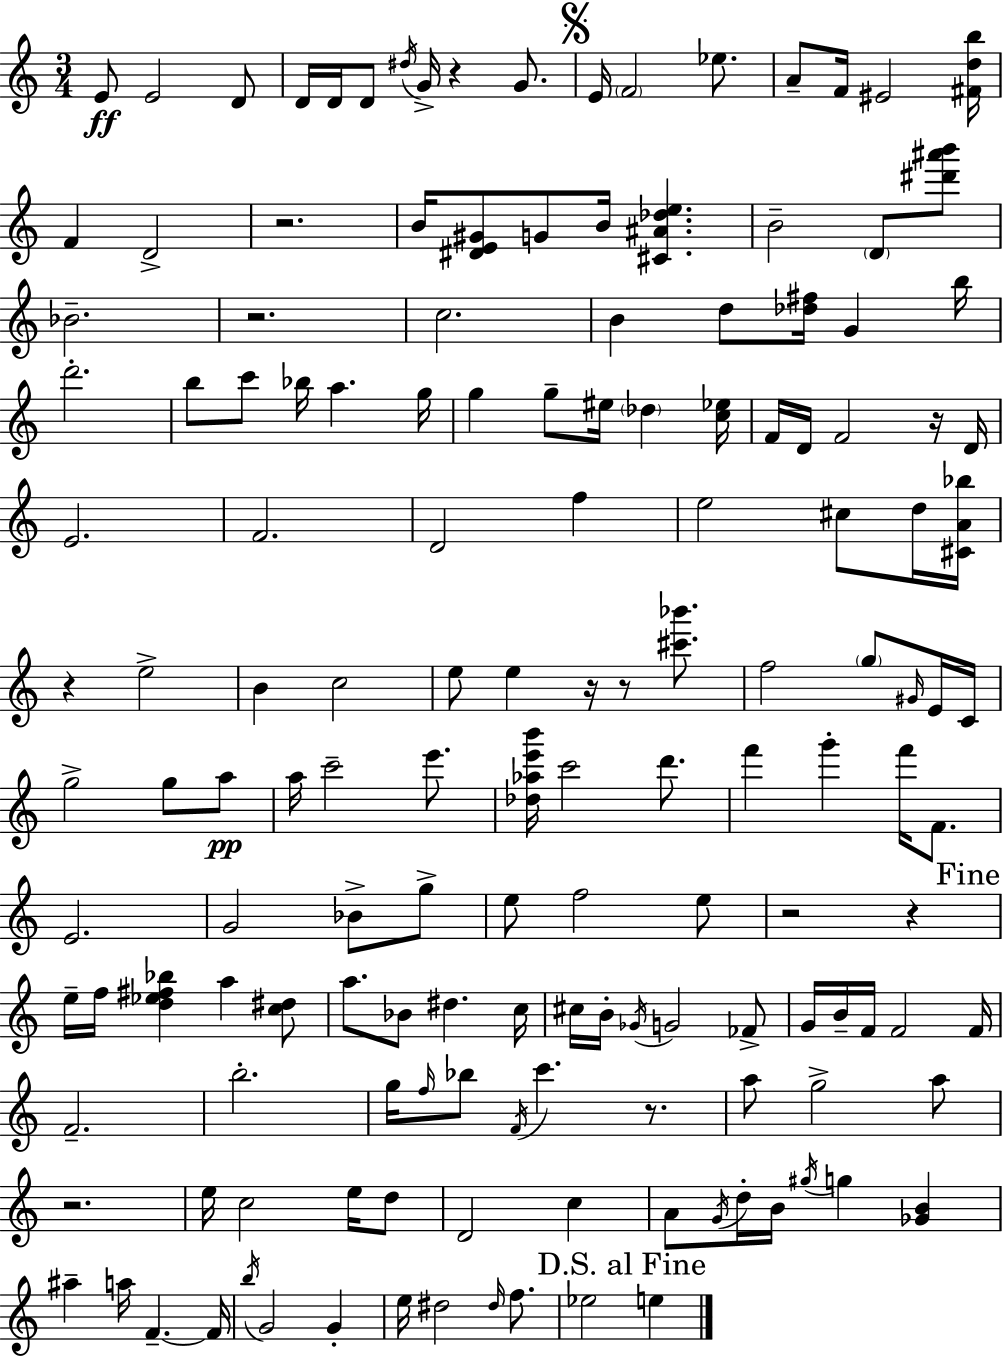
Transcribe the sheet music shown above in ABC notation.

X:1
T:
M:3/4
L:1/8
K:C
!ff!E E4 D | D/2 D/2 D {/^d/2} !accent!G/2 z2 G3/2 !segno!| E/2 F4 _e3/2 | !tenuto!A F/2 ^E4 [^Fdb]/2 |
F2 !accent!D4 | z6 | B/2 [^DE^G] =G B/2 [^C^A_de]3 | !tenuto!B4 D [^d'^a'b'] |
!tenuto!_B6 | z6 | c6 | B2 d [_d^f]/2 G2 b/2 |
.d'6 | b c' _b/2 a3 g/2 | g2 !tenuto!g ^e/2 _d2 [c_e]/2 | F/2 D/2 F4 z/2 D/2 |
E6 | F6 | D4 f2 | e4 ^c d/2 [^CA_b]/2 |
z2 !accent!e4 | B2 c4 | e e2 z/2 z [^c'_b']3/2 | f4 g {^G/2} E/2 C/2 |
!accent!g4 g !pp!a | a/2 !tenuto!c'4 e'3/2 | [_d_ae'b']/2 c'4 =d'3/2 | f'2 .g'2 f'/2 F3/2 |
E6 | G4 !accent!_B !accent!g | e f4 e | z4 z2 "^Fine"|
!tenuto!e/2 f/2 [d_e^f_b]2 a2 [c^d] | a3/2 _B ^d3 c/2 | ^c/2 .B/2 {/_G/2} =G4 !accent!_F | G/2 !tenuto!B/2 F/2 F4 F/2 |
!tenuto!F6 | .b6 | g/2 {f/2} _b {/F/2} c'3 z3/2 | a !accent!g4 a |
z6 | e/2 c4 e/2 d | D4 c2 | A {/G/2} .d/2 B/2 {/^g/2} =g2 [_GB]2 |
!tenuto!^a2 =a/2 !tenuto!F3- F/2 | {/b/2} G4 .G2 | e/2 ^d4 {^d/2} f3/2 | _e4 =e2 "^D.S. al Fine"|]